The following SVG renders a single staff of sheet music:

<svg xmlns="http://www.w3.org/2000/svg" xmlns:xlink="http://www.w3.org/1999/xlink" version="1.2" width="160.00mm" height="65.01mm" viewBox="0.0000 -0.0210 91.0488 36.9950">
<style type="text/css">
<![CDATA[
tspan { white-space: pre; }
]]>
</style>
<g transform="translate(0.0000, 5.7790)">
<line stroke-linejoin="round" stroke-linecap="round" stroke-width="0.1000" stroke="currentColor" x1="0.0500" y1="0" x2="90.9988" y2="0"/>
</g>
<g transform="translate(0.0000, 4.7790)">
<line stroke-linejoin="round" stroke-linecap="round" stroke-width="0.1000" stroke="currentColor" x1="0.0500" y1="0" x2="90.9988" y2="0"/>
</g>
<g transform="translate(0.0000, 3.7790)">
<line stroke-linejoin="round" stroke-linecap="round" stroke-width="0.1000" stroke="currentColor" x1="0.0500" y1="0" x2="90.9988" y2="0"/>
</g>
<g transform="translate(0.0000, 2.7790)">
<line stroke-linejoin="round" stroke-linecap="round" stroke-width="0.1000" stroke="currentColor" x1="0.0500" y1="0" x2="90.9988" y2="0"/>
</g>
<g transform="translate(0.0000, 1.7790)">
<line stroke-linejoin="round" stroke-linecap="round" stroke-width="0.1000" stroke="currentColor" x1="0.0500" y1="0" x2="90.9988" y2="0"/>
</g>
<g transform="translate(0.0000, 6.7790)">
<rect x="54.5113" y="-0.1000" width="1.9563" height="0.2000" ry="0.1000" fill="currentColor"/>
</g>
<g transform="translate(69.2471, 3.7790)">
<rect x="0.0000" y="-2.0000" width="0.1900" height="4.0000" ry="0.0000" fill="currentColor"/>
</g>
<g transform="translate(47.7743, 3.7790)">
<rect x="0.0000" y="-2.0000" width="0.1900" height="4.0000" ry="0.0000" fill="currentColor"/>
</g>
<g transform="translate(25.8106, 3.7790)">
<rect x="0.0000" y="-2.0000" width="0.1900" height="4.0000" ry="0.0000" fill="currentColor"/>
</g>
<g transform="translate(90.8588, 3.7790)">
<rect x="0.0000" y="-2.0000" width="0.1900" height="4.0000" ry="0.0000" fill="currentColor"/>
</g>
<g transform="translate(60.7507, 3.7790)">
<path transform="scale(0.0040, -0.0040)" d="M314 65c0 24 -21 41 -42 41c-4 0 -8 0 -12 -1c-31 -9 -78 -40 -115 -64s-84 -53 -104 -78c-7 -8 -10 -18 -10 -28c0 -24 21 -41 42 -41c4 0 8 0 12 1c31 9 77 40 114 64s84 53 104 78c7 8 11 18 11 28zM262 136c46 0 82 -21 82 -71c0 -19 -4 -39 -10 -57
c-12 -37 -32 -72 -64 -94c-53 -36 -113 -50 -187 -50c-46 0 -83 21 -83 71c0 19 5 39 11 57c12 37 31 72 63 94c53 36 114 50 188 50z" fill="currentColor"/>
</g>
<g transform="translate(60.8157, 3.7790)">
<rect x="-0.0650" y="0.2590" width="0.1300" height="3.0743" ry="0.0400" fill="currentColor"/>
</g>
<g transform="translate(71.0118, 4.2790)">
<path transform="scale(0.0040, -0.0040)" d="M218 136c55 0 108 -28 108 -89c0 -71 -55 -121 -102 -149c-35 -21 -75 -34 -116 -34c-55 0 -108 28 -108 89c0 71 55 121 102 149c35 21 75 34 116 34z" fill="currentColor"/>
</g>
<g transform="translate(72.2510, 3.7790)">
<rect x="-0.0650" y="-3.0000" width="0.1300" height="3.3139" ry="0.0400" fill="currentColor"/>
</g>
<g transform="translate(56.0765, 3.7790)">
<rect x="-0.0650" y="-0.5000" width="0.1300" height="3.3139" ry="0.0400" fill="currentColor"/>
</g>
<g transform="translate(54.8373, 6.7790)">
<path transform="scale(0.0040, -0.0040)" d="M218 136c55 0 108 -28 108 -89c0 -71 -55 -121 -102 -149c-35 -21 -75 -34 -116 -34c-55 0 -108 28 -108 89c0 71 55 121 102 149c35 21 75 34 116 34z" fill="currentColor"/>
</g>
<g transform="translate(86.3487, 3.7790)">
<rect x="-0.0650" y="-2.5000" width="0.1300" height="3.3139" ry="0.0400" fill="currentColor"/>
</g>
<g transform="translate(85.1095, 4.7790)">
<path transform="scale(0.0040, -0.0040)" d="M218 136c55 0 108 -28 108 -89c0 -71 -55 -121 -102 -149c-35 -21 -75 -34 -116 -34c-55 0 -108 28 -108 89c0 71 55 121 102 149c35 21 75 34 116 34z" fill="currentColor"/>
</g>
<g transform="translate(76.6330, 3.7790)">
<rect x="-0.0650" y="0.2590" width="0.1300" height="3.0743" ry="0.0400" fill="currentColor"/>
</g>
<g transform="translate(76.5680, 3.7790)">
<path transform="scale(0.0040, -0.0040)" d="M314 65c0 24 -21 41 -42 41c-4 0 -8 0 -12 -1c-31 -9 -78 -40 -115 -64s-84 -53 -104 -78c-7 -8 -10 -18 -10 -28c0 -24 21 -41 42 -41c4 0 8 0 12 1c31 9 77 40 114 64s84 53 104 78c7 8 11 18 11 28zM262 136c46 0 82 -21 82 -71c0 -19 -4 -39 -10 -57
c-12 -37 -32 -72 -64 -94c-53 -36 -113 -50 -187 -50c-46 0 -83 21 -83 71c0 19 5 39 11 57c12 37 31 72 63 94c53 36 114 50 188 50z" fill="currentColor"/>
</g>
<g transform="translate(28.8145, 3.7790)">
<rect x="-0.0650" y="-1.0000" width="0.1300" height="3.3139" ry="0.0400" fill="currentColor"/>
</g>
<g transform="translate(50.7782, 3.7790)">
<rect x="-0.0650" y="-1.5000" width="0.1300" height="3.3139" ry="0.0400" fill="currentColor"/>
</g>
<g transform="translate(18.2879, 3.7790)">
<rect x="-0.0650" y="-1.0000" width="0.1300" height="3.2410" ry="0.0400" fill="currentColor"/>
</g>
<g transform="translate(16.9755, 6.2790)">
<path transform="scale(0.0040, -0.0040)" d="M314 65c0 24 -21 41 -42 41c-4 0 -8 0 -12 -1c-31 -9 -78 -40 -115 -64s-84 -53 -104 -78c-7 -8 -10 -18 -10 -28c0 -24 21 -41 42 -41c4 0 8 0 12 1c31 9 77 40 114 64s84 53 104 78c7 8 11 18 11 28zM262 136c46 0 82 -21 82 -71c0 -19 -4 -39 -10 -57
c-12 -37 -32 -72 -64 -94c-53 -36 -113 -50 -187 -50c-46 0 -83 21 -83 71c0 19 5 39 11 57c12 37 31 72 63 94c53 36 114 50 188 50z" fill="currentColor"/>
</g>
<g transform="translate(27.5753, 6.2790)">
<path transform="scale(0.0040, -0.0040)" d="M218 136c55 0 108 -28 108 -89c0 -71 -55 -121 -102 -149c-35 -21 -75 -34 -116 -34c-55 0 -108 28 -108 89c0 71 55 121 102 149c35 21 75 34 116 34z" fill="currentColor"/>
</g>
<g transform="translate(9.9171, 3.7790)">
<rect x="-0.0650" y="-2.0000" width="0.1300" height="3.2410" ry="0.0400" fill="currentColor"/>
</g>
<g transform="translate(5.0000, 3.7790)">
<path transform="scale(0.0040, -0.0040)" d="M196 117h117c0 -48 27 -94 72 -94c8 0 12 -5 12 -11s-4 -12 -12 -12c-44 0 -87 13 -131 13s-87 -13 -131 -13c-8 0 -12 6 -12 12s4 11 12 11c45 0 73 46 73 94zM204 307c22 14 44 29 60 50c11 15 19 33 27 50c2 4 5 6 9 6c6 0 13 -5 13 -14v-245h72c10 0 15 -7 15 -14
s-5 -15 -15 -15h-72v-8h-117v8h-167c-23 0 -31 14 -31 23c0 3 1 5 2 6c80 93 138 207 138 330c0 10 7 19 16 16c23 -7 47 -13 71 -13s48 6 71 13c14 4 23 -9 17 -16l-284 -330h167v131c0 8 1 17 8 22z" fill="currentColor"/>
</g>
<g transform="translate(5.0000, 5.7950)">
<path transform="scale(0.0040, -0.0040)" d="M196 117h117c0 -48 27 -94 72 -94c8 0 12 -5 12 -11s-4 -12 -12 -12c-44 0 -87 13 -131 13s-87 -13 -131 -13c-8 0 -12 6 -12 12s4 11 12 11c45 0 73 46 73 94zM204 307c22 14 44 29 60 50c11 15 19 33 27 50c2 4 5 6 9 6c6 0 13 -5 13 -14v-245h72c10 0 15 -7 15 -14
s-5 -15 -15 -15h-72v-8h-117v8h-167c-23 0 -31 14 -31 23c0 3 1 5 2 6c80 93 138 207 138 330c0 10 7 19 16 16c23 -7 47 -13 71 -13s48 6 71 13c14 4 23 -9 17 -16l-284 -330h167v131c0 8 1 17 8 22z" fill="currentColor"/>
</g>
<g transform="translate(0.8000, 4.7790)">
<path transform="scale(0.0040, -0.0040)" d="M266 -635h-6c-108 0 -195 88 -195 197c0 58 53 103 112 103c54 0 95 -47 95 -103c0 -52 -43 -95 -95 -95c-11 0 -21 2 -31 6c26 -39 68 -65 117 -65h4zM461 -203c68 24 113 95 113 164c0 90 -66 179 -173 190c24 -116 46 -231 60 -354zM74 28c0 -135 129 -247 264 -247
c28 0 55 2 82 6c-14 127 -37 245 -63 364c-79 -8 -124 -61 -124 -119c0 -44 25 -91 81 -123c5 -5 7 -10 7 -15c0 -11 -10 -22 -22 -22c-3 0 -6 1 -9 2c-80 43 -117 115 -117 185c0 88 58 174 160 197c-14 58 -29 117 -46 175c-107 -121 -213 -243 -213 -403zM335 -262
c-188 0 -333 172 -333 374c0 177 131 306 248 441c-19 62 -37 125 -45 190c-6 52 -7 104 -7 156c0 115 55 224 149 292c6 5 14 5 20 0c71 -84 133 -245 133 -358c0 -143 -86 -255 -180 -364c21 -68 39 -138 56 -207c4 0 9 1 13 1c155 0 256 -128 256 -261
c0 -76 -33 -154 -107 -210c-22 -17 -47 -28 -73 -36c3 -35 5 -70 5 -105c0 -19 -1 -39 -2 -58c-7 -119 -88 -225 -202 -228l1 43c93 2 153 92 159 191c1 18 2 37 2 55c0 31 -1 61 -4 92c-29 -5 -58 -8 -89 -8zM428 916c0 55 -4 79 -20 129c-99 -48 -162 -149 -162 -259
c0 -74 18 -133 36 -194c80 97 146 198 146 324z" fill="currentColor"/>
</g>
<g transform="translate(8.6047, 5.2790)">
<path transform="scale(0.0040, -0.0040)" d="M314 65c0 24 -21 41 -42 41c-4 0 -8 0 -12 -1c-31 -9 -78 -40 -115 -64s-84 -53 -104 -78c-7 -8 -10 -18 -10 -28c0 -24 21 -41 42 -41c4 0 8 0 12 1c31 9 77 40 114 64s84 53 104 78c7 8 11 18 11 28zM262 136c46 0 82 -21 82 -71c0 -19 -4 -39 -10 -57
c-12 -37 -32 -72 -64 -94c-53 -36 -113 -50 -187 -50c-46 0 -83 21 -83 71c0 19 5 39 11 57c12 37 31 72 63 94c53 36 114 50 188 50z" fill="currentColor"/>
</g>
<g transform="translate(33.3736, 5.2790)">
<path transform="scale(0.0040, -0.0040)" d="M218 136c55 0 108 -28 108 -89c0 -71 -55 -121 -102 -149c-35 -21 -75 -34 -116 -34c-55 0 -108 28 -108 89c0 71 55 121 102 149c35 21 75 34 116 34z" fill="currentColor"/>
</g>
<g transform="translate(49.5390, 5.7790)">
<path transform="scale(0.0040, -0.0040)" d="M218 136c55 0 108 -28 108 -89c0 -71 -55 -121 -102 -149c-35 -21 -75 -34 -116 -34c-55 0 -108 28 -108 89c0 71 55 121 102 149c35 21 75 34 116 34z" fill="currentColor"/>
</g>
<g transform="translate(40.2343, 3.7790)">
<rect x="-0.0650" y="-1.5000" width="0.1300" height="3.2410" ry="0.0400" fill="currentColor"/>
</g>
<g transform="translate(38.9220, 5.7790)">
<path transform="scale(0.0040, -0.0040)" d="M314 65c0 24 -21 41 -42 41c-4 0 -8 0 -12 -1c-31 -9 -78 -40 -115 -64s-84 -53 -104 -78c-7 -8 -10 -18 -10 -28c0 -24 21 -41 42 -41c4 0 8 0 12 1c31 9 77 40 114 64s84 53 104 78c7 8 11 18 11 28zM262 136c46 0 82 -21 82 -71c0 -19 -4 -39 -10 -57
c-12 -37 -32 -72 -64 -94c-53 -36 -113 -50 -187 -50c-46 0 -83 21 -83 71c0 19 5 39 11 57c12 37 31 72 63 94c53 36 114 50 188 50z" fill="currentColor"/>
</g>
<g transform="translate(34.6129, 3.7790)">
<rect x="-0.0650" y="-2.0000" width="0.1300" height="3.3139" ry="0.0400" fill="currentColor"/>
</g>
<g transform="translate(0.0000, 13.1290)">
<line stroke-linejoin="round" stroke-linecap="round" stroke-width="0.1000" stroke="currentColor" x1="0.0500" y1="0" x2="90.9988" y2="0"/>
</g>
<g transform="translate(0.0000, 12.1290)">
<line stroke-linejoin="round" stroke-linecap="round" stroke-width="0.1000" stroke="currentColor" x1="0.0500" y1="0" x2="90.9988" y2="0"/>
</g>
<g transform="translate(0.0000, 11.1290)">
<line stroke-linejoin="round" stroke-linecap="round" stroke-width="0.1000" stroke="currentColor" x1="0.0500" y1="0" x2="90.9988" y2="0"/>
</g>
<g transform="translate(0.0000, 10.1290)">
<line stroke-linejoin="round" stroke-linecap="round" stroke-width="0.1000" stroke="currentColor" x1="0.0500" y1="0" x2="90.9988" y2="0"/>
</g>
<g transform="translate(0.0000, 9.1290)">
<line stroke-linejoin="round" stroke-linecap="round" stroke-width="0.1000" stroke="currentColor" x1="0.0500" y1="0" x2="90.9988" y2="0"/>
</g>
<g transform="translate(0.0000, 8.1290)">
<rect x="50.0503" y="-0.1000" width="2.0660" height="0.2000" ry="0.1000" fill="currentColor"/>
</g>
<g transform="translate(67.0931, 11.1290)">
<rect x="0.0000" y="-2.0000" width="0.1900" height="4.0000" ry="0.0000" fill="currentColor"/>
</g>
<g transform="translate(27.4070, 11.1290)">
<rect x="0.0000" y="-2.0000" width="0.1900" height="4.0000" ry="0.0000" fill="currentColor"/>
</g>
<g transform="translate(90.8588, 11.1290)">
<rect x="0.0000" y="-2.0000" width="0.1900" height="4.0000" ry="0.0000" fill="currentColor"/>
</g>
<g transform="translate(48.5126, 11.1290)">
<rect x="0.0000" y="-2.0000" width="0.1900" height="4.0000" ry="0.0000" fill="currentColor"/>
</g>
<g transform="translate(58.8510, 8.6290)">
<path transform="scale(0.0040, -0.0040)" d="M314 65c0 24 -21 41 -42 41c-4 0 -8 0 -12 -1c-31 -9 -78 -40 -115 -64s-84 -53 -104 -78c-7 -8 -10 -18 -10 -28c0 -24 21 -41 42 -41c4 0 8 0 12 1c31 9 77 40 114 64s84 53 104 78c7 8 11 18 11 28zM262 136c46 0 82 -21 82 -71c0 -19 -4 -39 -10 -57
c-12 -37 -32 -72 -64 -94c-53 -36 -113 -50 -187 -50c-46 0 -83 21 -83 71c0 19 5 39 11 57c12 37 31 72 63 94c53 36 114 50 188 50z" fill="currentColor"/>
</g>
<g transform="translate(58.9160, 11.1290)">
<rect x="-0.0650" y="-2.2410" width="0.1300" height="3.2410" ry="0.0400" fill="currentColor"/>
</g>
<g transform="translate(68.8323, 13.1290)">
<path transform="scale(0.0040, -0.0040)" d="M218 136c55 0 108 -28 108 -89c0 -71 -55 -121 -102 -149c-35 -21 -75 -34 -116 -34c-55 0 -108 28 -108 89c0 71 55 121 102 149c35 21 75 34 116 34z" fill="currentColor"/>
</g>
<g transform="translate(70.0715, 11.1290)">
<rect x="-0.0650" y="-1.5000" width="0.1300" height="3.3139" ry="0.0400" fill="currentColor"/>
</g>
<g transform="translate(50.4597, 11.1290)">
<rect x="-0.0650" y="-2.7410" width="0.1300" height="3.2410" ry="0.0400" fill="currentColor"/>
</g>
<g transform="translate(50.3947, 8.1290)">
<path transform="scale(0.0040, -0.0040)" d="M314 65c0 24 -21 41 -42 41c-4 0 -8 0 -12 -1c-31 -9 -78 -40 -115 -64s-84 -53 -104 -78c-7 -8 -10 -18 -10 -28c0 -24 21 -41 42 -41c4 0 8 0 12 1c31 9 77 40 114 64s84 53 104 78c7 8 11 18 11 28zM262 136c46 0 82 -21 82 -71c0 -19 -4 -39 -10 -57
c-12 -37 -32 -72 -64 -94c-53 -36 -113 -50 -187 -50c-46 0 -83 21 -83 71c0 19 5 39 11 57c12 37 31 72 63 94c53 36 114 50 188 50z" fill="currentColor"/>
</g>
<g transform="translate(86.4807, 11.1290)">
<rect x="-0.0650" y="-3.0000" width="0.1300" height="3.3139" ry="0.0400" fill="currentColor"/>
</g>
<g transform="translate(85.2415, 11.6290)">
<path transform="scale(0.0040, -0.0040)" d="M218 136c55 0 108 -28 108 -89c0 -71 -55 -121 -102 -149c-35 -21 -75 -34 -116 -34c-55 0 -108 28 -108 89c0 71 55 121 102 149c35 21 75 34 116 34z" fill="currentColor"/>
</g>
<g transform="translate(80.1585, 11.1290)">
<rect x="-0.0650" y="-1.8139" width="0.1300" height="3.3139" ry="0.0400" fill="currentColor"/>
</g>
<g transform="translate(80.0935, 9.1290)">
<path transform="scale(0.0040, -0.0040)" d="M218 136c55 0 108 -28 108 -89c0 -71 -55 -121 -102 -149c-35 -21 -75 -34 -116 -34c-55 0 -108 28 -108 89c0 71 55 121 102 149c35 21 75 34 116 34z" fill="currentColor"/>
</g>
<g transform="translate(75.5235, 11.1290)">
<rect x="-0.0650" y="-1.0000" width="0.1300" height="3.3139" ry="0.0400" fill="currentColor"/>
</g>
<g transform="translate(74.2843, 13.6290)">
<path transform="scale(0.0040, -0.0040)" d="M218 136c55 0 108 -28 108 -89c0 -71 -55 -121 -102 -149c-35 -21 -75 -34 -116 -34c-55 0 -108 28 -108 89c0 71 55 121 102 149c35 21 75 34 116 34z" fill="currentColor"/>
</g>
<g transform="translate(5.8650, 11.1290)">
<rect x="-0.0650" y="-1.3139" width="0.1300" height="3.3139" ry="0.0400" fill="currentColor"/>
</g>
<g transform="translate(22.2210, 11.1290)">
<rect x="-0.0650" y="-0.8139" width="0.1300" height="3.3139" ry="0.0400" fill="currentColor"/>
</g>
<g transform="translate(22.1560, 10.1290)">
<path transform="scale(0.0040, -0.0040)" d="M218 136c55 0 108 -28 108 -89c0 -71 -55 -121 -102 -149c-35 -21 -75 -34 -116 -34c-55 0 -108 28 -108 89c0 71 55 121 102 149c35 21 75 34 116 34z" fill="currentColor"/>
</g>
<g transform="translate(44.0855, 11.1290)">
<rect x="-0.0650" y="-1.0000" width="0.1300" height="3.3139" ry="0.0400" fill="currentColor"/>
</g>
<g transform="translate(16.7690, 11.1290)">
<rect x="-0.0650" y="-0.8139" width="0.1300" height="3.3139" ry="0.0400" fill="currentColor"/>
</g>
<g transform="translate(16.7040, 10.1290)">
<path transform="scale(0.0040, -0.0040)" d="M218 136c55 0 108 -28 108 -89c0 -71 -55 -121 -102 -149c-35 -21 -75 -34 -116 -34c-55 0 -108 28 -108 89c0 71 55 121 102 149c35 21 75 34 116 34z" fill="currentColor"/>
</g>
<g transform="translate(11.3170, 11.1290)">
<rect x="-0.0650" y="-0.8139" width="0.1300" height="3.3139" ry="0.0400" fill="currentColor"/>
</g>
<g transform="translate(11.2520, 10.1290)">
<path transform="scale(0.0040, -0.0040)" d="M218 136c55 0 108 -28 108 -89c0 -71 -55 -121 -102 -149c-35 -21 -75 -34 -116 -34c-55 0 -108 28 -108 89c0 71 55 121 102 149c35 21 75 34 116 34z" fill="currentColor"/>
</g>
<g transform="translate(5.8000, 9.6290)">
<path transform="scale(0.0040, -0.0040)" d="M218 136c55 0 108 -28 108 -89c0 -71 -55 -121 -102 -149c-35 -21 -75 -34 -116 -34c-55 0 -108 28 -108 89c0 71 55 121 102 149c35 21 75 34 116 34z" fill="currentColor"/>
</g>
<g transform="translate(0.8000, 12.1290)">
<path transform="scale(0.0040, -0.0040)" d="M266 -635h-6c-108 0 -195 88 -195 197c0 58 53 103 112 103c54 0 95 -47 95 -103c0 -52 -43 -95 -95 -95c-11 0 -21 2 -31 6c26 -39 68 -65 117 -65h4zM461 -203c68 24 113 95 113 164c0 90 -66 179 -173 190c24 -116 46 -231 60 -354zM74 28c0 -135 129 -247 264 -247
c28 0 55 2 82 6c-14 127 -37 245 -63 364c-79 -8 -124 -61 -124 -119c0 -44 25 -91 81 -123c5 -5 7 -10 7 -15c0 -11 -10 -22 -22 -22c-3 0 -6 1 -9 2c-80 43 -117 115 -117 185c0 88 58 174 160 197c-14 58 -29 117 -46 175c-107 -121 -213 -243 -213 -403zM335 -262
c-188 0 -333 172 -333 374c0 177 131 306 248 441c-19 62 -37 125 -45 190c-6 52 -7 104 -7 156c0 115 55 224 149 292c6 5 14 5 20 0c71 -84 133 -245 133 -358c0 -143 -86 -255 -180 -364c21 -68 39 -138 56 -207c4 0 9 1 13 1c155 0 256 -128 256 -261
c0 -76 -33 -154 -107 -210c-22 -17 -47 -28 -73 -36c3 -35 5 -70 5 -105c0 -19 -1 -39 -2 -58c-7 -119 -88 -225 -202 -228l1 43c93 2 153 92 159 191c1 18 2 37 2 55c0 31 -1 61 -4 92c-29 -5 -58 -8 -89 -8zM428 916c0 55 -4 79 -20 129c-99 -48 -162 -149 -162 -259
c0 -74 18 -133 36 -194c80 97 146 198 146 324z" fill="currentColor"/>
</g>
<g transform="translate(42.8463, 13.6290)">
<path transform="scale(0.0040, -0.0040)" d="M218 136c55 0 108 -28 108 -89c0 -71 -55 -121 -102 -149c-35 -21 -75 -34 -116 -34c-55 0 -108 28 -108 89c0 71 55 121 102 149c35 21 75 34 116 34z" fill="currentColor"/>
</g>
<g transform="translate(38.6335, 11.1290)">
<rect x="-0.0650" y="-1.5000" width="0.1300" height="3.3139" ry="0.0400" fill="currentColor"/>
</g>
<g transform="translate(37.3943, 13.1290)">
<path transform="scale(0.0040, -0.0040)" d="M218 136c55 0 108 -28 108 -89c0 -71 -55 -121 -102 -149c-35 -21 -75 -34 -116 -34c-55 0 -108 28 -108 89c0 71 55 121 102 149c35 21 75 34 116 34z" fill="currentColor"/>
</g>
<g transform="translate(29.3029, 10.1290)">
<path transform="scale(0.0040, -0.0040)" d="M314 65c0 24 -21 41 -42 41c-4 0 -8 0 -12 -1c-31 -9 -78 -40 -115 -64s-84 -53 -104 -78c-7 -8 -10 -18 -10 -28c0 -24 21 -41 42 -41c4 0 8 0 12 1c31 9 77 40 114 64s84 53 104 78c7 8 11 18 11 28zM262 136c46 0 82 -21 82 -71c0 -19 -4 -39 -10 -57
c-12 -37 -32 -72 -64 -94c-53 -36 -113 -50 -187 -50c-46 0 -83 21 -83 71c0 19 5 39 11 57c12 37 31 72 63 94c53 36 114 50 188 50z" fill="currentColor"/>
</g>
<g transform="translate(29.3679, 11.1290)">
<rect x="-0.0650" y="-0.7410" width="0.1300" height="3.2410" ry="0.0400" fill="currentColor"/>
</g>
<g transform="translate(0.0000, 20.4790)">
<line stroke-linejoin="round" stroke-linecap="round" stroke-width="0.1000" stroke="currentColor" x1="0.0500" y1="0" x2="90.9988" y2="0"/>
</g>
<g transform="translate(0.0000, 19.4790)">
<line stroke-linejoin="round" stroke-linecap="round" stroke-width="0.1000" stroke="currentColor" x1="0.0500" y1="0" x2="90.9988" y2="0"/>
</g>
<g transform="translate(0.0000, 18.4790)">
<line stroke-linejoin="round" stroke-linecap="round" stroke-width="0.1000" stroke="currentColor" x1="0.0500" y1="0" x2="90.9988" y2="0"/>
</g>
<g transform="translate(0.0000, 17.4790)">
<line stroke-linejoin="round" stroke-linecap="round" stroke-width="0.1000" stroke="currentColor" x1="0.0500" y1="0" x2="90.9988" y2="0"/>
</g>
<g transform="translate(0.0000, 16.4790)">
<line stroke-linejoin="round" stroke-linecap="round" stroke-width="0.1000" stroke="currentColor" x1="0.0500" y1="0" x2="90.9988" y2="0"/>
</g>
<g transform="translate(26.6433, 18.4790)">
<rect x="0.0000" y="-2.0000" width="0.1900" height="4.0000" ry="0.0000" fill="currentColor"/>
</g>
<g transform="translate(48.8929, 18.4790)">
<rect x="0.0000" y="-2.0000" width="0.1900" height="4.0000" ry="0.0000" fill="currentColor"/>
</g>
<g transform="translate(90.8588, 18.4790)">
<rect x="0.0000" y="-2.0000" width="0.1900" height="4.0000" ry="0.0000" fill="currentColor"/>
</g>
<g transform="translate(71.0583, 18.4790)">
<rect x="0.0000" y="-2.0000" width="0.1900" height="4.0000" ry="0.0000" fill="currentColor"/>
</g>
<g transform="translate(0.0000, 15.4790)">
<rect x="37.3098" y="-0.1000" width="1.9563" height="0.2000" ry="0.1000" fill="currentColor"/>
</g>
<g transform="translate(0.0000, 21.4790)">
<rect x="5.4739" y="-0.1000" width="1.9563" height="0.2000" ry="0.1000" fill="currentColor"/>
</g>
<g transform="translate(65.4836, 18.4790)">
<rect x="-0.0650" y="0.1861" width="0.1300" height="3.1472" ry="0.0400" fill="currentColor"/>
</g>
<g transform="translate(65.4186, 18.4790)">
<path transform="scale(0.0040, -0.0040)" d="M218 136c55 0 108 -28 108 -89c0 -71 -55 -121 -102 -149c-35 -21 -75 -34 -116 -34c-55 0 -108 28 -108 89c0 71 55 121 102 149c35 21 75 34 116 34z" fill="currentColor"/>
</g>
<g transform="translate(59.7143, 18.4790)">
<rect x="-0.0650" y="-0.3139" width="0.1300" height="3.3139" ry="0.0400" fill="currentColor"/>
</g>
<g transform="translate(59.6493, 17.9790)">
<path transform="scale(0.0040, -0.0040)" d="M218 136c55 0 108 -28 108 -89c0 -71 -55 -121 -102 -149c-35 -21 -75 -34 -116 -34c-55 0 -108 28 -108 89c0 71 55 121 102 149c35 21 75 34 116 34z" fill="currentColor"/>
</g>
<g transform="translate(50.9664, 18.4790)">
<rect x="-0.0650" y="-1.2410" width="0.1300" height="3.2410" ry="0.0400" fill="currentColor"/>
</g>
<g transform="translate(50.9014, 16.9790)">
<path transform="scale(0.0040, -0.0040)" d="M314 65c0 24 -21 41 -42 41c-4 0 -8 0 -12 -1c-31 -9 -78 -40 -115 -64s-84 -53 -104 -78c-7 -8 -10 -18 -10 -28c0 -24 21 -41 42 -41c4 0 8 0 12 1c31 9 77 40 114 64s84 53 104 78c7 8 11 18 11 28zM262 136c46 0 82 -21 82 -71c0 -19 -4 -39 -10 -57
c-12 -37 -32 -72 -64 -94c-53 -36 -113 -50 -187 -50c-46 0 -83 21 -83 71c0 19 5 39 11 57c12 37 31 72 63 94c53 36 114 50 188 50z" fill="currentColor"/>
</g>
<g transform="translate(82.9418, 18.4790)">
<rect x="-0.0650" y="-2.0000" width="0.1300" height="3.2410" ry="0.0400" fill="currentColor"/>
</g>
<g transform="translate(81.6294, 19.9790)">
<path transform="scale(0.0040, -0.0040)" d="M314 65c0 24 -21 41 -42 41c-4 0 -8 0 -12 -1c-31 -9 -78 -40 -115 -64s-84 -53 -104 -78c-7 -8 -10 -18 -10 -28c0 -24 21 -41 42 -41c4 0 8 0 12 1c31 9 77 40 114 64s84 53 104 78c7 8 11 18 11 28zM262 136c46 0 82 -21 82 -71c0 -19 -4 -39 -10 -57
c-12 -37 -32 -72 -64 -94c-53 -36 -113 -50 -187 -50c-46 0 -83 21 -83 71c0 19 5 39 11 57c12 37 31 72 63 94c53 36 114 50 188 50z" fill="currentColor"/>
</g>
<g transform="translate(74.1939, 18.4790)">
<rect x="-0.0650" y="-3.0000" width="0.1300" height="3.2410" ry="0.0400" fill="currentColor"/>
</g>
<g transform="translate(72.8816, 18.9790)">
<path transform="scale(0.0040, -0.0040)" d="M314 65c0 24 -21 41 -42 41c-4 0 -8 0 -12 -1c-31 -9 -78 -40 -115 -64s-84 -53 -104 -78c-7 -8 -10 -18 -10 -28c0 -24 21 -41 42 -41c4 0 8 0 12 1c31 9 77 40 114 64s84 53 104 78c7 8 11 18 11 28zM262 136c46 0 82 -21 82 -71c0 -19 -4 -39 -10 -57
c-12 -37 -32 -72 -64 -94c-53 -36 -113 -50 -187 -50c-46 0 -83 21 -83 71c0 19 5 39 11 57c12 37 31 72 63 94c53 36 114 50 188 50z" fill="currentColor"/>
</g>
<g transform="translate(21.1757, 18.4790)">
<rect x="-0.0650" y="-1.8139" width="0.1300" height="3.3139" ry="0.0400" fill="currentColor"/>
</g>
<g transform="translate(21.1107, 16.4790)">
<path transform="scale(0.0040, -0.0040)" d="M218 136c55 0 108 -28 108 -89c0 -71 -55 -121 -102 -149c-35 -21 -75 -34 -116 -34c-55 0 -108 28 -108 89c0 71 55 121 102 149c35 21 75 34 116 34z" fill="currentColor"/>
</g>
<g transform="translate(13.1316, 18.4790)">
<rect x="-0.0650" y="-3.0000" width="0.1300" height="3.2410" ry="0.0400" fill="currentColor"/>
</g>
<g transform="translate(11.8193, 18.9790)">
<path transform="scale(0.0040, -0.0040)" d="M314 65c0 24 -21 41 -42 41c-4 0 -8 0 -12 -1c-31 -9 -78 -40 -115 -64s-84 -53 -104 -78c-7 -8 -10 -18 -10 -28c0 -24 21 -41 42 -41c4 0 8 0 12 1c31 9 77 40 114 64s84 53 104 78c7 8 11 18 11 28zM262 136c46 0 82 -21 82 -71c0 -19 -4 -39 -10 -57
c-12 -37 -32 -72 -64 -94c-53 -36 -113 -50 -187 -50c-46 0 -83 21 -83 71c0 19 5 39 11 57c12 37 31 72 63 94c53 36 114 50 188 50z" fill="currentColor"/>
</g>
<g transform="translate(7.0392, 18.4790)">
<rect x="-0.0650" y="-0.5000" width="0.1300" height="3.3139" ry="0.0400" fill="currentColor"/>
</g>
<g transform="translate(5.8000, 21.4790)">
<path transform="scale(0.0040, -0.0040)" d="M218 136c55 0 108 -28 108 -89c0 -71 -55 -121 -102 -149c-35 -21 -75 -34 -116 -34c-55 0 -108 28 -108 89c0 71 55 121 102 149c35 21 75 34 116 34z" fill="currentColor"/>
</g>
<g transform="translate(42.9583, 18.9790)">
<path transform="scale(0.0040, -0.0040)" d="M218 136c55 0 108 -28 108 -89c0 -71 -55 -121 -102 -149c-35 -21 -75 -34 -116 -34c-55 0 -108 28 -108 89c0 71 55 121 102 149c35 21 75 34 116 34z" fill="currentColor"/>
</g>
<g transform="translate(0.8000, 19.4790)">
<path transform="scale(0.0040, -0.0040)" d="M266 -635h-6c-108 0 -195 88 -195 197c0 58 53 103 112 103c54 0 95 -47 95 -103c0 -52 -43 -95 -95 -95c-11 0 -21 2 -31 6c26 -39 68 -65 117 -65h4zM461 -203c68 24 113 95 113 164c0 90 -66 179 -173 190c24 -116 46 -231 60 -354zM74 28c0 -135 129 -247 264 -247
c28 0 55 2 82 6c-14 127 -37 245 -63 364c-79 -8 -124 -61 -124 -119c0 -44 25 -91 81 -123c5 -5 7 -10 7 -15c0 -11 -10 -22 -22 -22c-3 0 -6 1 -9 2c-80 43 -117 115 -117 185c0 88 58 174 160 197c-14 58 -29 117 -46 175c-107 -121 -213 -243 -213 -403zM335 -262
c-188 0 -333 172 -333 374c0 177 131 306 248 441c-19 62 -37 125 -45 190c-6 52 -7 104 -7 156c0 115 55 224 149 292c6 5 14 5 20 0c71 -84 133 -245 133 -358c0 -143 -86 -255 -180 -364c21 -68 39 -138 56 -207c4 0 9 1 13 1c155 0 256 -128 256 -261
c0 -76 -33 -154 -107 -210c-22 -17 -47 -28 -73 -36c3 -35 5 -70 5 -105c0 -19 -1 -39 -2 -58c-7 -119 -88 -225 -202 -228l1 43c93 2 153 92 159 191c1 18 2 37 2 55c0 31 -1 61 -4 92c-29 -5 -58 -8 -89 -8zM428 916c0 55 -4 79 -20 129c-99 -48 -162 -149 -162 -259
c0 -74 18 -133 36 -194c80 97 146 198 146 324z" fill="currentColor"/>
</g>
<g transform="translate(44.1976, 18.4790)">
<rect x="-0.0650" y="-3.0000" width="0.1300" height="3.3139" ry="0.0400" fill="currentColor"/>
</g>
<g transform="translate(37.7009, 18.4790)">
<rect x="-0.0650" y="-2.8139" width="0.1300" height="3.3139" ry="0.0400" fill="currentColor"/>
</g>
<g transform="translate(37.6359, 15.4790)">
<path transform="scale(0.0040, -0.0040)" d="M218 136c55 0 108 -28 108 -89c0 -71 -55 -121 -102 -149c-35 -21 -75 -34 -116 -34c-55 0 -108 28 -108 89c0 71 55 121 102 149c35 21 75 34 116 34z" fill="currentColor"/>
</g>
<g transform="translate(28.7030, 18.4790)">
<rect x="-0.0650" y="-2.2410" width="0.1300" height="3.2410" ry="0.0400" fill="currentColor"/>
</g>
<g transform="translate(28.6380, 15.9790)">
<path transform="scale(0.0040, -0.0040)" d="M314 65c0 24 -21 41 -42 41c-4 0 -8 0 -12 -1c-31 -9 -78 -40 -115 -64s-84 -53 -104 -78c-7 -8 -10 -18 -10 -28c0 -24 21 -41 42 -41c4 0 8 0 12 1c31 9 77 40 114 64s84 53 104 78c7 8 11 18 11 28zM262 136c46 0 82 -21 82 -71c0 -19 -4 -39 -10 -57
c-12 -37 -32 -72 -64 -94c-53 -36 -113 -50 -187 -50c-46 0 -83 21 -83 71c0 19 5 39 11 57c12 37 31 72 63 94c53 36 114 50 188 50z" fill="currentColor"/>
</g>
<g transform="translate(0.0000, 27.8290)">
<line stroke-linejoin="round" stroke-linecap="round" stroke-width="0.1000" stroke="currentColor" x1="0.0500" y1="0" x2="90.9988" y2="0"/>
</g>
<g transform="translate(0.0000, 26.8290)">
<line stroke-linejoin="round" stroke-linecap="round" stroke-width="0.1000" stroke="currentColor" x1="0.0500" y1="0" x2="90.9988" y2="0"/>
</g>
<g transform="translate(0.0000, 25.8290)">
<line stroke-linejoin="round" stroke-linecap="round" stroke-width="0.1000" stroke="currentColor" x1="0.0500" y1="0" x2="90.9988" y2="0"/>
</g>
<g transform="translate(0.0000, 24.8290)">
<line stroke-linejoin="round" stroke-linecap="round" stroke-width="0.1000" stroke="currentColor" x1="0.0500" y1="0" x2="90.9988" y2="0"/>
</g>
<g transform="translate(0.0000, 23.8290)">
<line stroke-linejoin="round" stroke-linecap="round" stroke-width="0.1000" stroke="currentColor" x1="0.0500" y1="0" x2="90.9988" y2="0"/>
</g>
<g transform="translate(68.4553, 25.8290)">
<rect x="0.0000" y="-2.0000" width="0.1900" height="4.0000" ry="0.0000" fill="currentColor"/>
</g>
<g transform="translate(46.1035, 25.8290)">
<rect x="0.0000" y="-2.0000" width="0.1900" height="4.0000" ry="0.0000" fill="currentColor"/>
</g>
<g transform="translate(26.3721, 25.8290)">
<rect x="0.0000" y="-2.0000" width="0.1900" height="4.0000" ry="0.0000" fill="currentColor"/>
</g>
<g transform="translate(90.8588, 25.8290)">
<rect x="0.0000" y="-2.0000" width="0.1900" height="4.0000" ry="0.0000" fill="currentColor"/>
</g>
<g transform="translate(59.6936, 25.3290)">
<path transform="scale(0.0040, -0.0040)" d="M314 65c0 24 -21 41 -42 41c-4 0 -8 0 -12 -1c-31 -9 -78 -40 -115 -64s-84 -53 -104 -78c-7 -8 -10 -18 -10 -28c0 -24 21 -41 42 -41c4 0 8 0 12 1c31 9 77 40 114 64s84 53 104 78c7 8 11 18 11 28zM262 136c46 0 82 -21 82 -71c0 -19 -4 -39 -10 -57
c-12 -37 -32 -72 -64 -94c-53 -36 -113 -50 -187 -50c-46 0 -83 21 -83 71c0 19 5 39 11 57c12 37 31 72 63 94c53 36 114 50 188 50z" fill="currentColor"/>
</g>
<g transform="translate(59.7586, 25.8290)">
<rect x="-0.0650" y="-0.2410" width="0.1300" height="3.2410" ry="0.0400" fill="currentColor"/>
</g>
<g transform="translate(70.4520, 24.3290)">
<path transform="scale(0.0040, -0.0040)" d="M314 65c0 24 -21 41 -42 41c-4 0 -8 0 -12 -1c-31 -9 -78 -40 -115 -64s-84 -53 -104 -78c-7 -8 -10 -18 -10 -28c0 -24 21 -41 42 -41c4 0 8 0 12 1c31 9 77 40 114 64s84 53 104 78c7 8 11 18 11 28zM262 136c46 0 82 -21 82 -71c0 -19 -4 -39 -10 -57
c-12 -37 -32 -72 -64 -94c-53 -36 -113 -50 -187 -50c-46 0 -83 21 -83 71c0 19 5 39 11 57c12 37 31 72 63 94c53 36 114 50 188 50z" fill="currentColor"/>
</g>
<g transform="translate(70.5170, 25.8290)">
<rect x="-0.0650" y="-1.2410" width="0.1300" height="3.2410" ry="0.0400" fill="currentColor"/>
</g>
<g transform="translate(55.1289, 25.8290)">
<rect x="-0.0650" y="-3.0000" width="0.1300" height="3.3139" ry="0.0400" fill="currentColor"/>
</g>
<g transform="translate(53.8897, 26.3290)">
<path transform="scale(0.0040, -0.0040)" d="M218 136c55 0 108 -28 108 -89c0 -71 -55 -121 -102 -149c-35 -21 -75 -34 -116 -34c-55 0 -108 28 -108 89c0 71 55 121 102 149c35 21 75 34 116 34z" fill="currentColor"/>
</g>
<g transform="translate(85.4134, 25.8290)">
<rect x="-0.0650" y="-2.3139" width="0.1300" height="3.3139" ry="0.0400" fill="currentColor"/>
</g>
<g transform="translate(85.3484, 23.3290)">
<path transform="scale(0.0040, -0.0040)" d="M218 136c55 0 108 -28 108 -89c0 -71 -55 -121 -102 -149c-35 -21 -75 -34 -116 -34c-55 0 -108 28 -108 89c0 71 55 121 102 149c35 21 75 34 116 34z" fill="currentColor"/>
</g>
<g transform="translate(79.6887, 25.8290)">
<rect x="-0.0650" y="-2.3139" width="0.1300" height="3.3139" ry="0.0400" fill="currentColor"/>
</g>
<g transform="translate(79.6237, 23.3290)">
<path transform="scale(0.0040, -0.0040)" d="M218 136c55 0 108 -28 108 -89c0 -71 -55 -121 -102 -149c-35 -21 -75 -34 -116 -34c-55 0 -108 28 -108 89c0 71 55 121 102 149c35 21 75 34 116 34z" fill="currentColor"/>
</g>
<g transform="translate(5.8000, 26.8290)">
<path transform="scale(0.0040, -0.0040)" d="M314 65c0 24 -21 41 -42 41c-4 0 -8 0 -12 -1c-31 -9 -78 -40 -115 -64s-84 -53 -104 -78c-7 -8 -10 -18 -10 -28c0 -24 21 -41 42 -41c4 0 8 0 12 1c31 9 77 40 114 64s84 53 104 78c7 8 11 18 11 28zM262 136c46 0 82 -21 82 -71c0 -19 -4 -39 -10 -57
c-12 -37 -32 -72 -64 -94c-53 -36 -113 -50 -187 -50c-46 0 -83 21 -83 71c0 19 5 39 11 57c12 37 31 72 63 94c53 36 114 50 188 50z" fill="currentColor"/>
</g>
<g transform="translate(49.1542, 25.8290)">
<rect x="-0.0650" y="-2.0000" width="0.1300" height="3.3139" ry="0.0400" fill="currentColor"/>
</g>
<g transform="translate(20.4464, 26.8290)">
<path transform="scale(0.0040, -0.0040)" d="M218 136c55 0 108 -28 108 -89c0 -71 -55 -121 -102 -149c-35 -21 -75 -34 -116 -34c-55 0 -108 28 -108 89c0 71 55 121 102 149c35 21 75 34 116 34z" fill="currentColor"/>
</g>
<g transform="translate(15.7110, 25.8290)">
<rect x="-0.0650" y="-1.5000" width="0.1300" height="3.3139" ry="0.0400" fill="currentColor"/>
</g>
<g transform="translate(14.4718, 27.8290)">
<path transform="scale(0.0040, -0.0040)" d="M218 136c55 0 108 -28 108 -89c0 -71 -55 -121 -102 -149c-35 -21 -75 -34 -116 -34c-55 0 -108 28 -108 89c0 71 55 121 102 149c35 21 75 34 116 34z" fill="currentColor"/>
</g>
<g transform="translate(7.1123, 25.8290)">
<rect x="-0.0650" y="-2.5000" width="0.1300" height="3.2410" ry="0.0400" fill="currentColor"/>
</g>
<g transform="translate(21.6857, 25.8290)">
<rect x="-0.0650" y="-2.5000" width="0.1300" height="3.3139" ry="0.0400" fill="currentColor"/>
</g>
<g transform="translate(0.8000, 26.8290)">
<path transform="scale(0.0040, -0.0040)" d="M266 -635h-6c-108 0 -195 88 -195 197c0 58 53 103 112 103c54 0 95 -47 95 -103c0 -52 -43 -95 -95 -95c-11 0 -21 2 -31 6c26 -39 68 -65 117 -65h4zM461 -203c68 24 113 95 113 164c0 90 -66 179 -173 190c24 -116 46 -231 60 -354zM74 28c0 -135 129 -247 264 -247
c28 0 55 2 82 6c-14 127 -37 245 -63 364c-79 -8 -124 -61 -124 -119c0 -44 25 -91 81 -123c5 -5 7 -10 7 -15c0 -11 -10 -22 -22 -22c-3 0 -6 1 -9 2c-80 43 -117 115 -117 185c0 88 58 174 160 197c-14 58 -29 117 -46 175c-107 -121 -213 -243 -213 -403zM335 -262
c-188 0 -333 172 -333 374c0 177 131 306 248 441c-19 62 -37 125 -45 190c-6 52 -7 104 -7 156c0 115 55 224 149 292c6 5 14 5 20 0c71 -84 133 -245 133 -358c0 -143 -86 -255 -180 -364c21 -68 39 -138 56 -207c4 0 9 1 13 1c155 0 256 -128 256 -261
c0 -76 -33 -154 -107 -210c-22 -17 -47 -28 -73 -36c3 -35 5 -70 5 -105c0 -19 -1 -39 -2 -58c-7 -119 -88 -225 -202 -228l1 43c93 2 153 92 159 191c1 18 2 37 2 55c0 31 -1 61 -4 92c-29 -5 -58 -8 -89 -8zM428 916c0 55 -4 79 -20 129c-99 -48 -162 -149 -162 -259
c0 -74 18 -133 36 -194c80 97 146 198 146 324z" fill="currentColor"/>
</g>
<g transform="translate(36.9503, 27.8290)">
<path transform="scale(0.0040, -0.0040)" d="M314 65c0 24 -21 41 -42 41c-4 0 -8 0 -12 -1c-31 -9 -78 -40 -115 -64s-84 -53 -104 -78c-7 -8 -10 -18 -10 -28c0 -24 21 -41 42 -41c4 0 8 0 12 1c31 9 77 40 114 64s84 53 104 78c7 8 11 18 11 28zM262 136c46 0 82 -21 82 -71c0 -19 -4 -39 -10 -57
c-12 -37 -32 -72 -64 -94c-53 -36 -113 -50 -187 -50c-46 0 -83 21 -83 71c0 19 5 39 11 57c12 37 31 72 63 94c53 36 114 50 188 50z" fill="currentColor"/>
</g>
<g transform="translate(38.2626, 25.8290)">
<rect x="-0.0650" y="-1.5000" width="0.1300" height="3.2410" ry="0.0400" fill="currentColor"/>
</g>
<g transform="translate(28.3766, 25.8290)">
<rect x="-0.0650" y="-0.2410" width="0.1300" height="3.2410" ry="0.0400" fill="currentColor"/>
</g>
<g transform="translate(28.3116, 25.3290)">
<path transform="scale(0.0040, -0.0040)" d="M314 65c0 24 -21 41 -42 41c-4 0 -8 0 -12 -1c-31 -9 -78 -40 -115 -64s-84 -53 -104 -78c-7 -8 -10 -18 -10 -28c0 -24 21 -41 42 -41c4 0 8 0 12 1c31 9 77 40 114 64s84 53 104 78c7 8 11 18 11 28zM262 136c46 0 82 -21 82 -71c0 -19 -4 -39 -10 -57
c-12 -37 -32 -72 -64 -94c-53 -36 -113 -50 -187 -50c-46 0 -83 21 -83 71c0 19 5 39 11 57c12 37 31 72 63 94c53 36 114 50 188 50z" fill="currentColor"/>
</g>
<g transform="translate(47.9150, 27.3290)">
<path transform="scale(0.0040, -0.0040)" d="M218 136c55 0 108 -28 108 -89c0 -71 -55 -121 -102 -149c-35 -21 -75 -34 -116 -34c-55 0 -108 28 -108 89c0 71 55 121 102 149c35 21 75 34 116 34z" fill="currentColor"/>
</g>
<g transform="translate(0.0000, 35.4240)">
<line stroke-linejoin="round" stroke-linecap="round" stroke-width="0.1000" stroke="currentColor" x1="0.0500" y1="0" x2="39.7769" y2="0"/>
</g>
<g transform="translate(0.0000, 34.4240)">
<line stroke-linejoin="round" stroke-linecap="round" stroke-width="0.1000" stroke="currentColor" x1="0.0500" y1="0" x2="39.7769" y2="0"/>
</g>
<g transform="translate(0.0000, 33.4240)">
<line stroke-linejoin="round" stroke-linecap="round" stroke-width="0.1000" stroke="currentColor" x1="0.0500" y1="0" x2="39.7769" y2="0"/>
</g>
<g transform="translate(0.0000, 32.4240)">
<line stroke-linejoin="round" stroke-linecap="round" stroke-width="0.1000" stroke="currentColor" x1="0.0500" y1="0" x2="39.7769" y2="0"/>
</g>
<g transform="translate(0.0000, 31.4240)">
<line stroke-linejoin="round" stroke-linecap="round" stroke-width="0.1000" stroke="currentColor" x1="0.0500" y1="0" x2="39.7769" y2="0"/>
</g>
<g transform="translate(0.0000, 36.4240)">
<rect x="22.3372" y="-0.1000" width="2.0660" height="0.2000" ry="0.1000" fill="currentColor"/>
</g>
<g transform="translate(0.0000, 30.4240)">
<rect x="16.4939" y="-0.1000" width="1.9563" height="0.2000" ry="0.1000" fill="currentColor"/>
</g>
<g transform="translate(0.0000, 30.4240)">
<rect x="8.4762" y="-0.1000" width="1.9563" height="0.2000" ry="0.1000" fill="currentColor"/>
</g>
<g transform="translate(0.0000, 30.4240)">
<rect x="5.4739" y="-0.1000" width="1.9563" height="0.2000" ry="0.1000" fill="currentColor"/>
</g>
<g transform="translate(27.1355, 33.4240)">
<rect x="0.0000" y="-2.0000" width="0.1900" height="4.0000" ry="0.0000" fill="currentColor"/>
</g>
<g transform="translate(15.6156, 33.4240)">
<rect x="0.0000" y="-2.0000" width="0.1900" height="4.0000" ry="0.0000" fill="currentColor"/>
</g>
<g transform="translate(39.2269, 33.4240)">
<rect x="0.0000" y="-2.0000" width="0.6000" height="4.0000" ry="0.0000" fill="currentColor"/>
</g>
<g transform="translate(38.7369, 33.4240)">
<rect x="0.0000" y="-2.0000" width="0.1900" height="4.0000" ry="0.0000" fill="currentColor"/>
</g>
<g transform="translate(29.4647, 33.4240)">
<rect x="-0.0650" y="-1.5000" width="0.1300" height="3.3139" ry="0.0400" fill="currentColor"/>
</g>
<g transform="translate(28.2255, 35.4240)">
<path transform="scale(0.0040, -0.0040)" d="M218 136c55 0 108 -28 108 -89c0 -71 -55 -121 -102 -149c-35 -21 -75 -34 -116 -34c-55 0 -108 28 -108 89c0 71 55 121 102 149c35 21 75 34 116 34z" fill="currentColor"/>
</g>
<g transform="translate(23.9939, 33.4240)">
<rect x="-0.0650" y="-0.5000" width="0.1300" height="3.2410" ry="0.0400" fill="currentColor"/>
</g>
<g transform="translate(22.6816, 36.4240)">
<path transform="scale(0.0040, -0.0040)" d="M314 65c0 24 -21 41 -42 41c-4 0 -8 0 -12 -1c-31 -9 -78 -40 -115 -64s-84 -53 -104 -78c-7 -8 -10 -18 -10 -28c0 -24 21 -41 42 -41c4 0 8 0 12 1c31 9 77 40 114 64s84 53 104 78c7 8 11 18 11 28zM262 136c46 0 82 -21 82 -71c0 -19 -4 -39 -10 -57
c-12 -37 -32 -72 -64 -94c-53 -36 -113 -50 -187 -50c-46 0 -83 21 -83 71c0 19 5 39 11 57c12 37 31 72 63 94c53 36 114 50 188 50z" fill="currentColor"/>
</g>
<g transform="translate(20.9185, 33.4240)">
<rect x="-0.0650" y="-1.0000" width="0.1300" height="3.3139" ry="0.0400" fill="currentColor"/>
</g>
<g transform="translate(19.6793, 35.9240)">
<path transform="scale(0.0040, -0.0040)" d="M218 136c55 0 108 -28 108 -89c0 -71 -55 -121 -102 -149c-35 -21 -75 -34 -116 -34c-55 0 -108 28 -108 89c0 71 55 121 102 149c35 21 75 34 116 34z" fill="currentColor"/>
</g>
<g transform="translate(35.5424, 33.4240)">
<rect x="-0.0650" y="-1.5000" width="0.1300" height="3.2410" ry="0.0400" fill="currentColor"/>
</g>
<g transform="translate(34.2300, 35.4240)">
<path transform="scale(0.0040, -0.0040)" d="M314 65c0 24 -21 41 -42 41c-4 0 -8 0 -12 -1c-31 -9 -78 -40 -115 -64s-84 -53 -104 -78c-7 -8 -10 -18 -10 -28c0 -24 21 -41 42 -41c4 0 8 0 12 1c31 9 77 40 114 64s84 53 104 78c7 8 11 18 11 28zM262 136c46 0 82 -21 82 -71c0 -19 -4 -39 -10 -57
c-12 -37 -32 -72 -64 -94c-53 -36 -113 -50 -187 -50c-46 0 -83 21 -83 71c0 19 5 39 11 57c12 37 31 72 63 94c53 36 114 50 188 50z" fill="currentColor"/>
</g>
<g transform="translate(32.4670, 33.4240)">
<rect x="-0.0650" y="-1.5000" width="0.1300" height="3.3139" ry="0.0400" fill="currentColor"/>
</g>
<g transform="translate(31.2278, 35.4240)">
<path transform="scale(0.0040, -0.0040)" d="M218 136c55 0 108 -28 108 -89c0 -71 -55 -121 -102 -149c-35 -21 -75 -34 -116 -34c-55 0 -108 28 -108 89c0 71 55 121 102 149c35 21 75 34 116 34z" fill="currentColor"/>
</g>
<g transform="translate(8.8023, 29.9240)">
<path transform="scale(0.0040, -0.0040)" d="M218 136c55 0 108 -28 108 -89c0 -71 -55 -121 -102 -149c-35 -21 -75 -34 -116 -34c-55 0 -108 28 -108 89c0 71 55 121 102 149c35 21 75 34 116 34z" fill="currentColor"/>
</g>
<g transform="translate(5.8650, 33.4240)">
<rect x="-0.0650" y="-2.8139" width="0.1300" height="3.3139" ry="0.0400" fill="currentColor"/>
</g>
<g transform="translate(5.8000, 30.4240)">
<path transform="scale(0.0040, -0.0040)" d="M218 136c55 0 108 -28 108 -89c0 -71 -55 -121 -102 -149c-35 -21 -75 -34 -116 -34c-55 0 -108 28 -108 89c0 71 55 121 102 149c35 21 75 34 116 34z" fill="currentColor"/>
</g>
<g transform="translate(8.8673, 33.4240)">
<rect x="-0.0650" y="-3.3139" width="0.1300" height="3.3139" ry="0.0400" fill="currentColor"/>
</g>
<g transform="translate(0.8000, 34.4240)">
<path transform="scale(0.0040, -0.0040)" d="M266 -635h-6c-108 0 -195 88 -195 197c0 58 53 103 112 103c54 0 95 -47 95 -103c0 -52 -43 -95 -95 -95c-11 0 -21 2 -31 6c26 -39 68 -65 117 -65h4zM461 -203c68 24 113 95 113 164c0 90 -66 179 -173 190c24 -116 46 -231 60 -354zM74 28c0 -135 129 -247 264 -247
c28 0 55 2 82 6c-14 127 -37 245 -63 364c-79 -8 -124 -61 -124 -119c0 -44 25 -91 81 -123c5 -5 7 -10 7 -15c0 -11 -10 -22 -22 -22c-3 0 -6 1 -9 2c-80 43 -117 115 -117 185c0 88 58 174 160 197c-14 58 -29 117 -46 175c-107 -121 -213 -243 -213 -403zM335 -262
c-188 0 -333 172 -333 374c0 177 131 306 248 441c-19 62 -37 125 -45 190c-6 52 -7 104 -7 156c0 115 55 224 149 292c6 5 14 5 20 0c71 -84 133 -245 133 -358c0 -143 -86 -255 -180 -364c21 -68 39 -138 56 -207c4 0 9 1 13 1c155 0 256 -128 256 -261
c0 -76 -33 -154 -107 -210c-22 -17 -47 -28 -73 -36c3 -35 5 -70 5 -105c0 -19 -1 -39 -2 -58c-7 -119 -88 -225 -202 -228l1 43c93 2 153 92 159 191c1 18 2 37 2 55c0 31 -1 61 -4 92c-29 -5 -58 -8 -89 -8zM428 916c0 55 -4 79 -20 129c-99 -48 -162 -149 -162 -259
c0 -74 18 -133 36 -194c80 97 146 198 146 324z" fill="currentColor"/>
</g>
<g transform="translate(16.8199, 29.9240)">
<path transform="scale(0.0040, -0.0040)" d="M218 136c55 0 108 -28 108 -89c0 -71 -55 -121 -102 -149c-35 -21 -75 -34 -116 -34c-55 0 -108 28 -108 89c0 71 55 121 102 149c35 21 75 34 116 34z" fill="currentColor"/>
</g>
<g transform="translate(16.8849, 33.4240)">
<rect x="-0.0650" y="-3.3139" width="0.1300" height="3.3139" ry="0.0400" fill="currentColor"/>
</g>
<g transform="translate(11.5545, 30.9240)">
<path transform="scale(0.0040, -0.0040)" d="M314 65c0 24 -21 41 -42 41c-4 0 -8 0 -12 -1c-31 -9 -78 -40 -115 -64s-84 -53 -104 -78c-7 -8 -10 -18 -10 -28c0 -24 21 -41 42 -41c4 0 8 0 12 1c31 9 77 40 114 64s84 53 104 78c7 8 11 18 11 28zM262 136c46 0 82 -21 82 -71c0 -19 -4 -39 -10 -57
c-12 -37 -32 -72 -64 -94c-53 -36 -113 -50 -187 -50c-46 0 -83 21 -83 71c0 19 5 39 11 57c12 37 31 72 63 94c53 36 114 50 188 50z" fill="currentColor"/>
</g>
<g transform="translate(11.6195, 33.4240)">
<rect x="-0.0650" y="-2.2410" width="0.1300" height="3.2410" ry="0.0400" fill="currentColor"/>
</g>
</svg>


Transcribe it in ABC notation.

X:1
T:
M:4/4
L:1/8
K:C
F4 D4 | D2 F2 E4 | E2 C2 B4 | A2 B4 G2 |
e2 d2 d2 d2 | d4 E2 D2 | a4 g4 | E2 D2 f2 A2 |
C2 A4 f2 | g4 a2 A2 | e4 c2 B2 | A4 F4 |
G4 E2 G2 | c4 E4 | F2 A2 c4 | e4 g2 g2 |
a2 b2 g4 | b2 D2 C4 | E2 E2 E4 |]